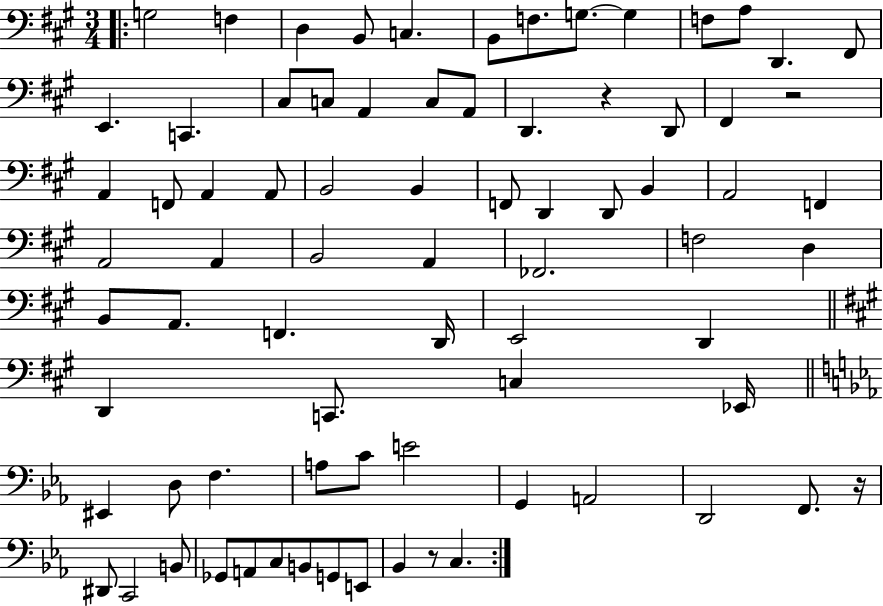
{
  \clef bass
  \numericTimeSignature
  \time 3/4
  \key a \major
  \repeat volta 2 { \bar ".|:" g2 f4 | d4 b,8 c4. | b,8 f8. g8.~ g4 | f8 a8 d,4. fis,8 | \break e,4. c,4. | cis8 c8 a,4 c8 a,8 | d,4. r4 d,8 | fis,4 r2 | \break a,4 f,8 a,4 a,8 | b,2 b,4 | f,8 d,4 d,8 b,4 | a,2 f,4 | \break a,2 a,4 | b,2 a,4 | fes,2. | f2 d4 | \break b,8 a,8. f,4. d,16 | e,2 d,4 | \bar "||" \break \key a \major d,4 c,8. c4 ees,16 | \bar "||" \break \key ees \major eis,4 d8 f4. | a8 c'8 e'2 | g,4 a,2 | d,2 f,8. r16 | \break dis,8 c,2 b,8 | ges,8 a,8 c8 b,8 g,8 e,8 | bes,4 r8 c4. | }
}